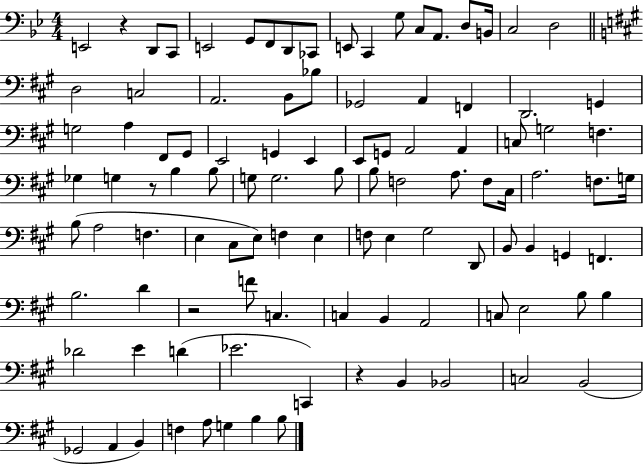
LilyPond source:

{
  \clef bass
  \numericTimeSignature
  \time 4/4
  \key bes \major
  e,2 r4 d,8 c,8 | e,2 g,8 f,8 d,8 ces,8 | e,8 c,4 g8 c8 a,8. d8 b,16 | c2 d2 | \break \bar "||" \break \key a \major d2 c2 | a,2. b,8 bes8 | ges,2 a,4 f,4 | d,2. g,4 | \break g2 a4 fis,8 gis,8 | e,2 g,4 e,4 | e,8 g,8 a,2 a,4 | c8 g2 f4. | \break ges4 g4 r8 b4 b8 | g8 g2. b8 | b8 f2 a8. f8 cis16 | a2. f8. g16 | \break b8( a2 f4. | e4 cis8 e8) f4 e4 | f8 e4 gis2 d,8 | b,8 b,4 g,4 f,4. | \break b2. d'4 | r2 f'8 c4. | c4 b,4 a,2 | c8 e2 b8 b4 | \break des'2 e'4 d'4( | ees'2. c,4) | r4 b,4 bes,2 | c2 b,2( | \break ges,2 a,4 b,4) | f4 a8 g4 b4 b8 | \bar "|."
}